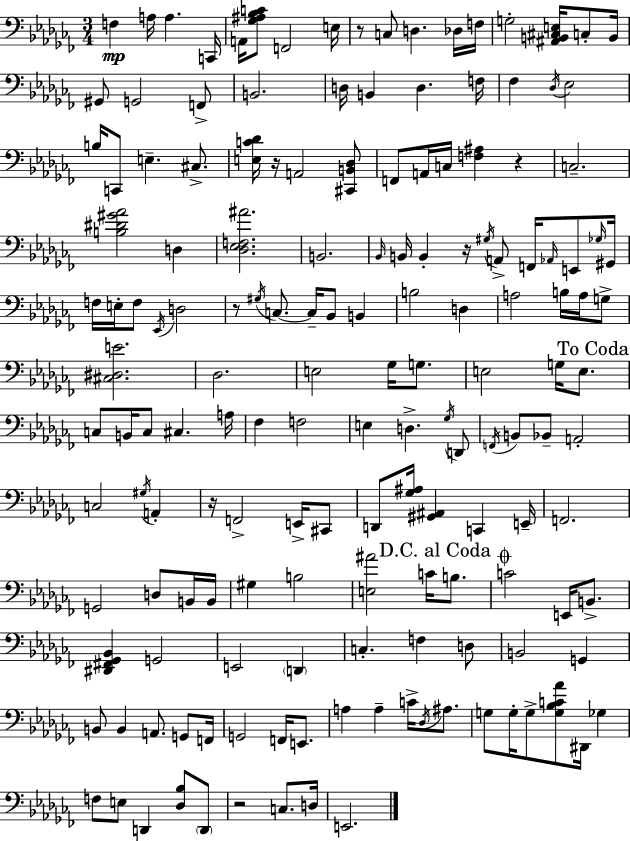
F3/q A3/s A3/q. C2/s A2/s [Gb3,A#3,Bb3,C4]/e F2/h E3/s R/e C3/e D3/q. Db3/s F3/s G3/h [A#2,B2,C#3,E3]/s C3/e B2/s G#2/e G2/h F2/e B2/h. D3/s B2/q D3/q. F3/s Fb3/q {Db3/s} Eb3/h B3/s C2/e E3/q. C#3/e. [E3,C4,Db4]/s R/s A2/h [C#2,B2,Db3]/e F2/e A2/s C3/s [F3,A#3]/q R/q C3/h. [B3,D#4,G#4,Ab4]/h D3/q [Db3,Eb3,F3,A#4]/h. B2/h. {Bb2/s} B2/s B2/q R/s {G#3/s} A2/e F2/s {Ab2/s} E2/e {Gb3/s} G#2/s F3/s E3/s F3/e {Eb2/s} D3/h R/e {G#3/s} C3/e. C3/s Bb2/e B2/q B3/h D3/q A3/h B3/s A3/s G3/e [C#3,D#3,E4]/h. Db3/h. E3/h Gb3/s G3/e. E3/h G3/s E3/e. C3/e B2/s C3/e C#3/q. A3/s Fb3/q F3/h E3/q D3/q. {Gb3/s} D2/e {F2/s} B2/e Bb2/e A2/h C3/h {G#3/s} A2/q R/s F2/h E2/s C#2/e D2/e [Gb3,A#3]/s [G#2,A#2]/q C2/q E2/s F2/h. G2/h D3/e B2/s B2/s G#3/q B3/h [E3,A#4]/h C4/s B3/e. C4/h E2/s B2/e. [D#2,F#2,Gb2,Bb2]/q G2/h E2/h D2/q C3/q. F3/q D3/e B2/h G2/q B2/e B2/q A2/e. G2/e F2/s G2/h F2/s E2/e. A3/q A3/q C4/s {Db3/s} A#3/e. G3/e G3/s G3/e [G3,Bb3,C4,Ab4]/e D#2/s Gb3/q F3/e E3/e D2/q [Db3,Bb3]/e D2/e R/h C3/e. D3/s E2/h.